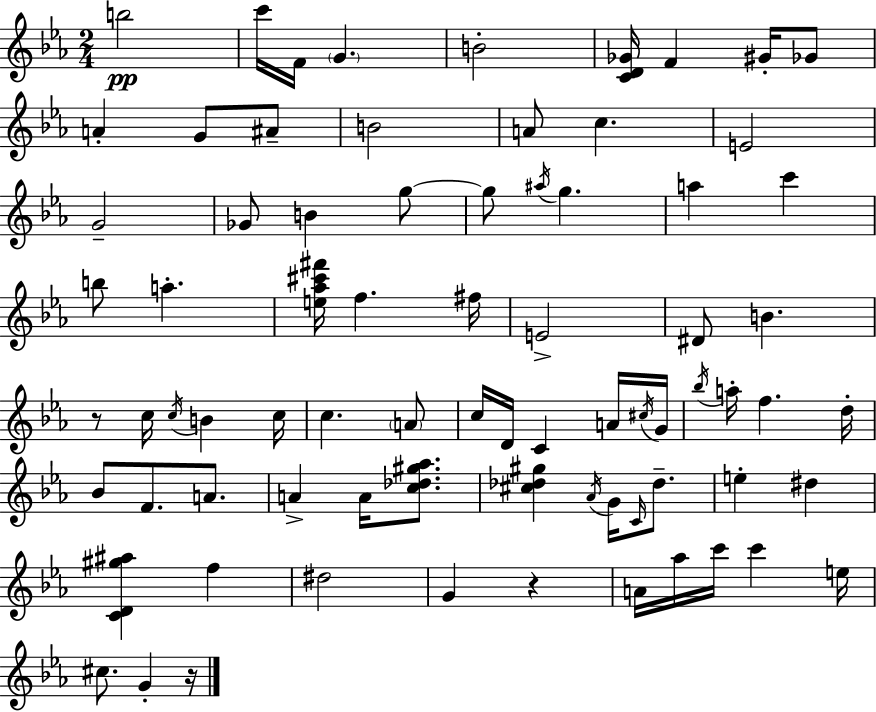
{
  \clef treble
  \numericTimeSignature
  \time 2/4
  \key ees \major
  b''2\pp | c'''16 f'16 \parenthesize g'4. | b'2-. | <c' d' ges'>16 f'4 gis'16-. ges'8 | \break a'4-. g'8 ais'8-- | b'2 | a'8 c''4. | e'2 | \break g'2-- | ges'8 b'4 g''8~ | g''8 \acciaccatura { ais''16 } g''4. | a''4 c'''4 | \break b''8 a''4.-. | <e'' aes'' cis''' fis'''>16 f''4. fis''16 | e'2-> | dis'8 b'4. | \break r8 c''16 \acciaccatura { c''16 } b'4 c''16 | c''4. \parenthesize a'8 | c''16 d'16 c'4 a'16 \acciaccatura { cis''16 } g'16 | \acciaccatura { bes''16 } a''16-. f''4. d''16-. | \break bes'8 f'8. a'8. | a'4-> a'16 <c'' des'' gis'' aes''>8. | <cis'' des'' gis''>4 \acciaccatura { aes'16 } g'16 \grace { c'16 } des''8.-- | e''4-. dis''4 | \break <c' d' gis'' ais''>4 f''4 | dis''2 | g'4 r4 | a'16 aes''16 c'''16 c'''4 e''16 | \break cis''8. g'4-. r16 | \bar "|."
}